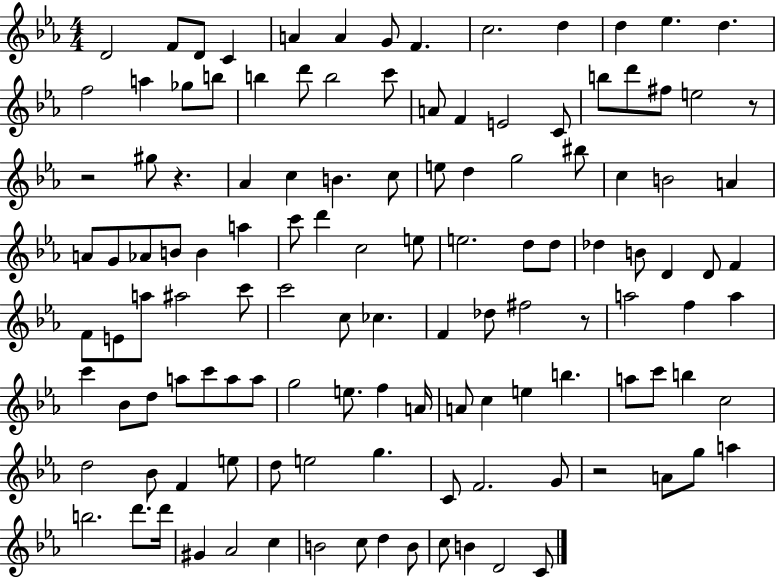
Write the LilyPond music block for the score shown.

{
  \clef treble
  \numericTimeSignature
  \time 4/4
  \key ees \major
  d'2 f'8 d'8 c'4 | a'4 a'4 g'8 f'4. | c''2. d''4 | d''4 ees''4. d''4. | \break f''2 a''4 ges''8 b''8 | b''4 d'''8 b''2 c'''8 | a'8 f'4 e'2 c'8 | b''8 d'''8 fis''8 e''2 r8 | \break r2 gis''8 r4. | aes'4 c''4 b'4. c''8 | e''8 d''4 g''2 bis''8 | c''4 b'2 a'4 | \break a'8 g'8 aes'8 b'8 b'4 a''4 | c'''8 d'''4 c''2 e''8 | e''2. d''8 d''8 | des''4 b'8 d'4 d'8 f'4 | \break f'8 e'8 a''8 ais''2 c'''8 | c'''2 c''8 ces''4. | f'4 des''8 fis''2 r8 | a''2 f''4 a''4 | \break c'''4 bes'8 d''8 a''8 c'''8 a''8 a''8 | g''2 e''8. f''4 a'16 | a'8 c''4 e''4 b''4. | a''8 c'''8 b''4 c''2 | \break d''2 bes'8 f'4 e''8 | d''8 e''2 g''4. | c'8 f'2. g'8 | r2 a'8 g''8 a''4 | \break b''2. d'''8. d'''16 | gis'4 aes'2 c''4 | b'2 c''8 d''4 b'8 | c''8 b'4 d'2 c'8 | \break \bar "|."
}